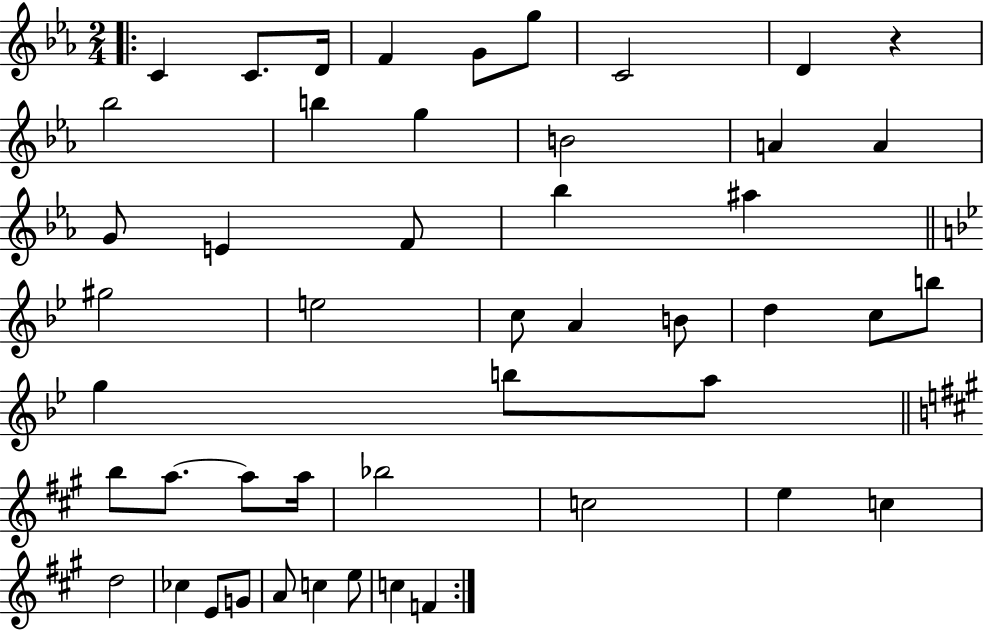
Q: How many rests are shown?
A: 1